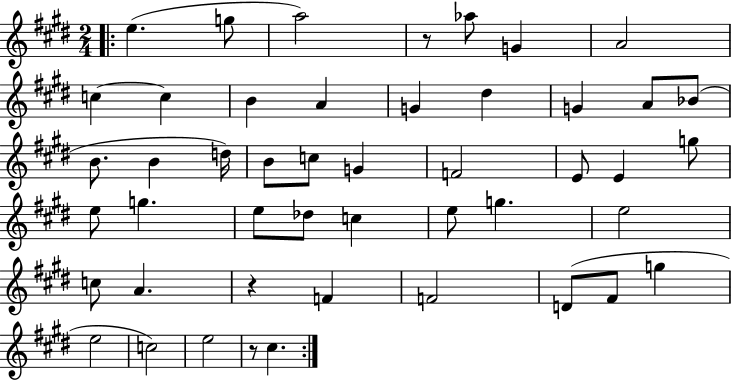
{
  \clef treble
  \numericTimeSignature
  \time 2/4
  \key e \major
  \repeat volta 2 { \bar ".|:" e''4.( g''8 | a''2) | r8 aes''8 g'4 | a'2 | \break c''4~ c''4 | b'4 a'4 | g'4 dis''4 | g'4 a'8 bes'8( | \break b'8. b'4 d''16) | b'8 c''8 g'4 | f'2 | e'8 e'4 g''8 | \break e''8 g''4. | e''8 des''8 c''4 | e''8 g''4. | e''2 | \break c''8 a'4. | r4 f'4 | f'2 | d'8( fis'8 g''4 | \break e''2 | c''2) | e''2 | r8 cis''4. | \break }
}